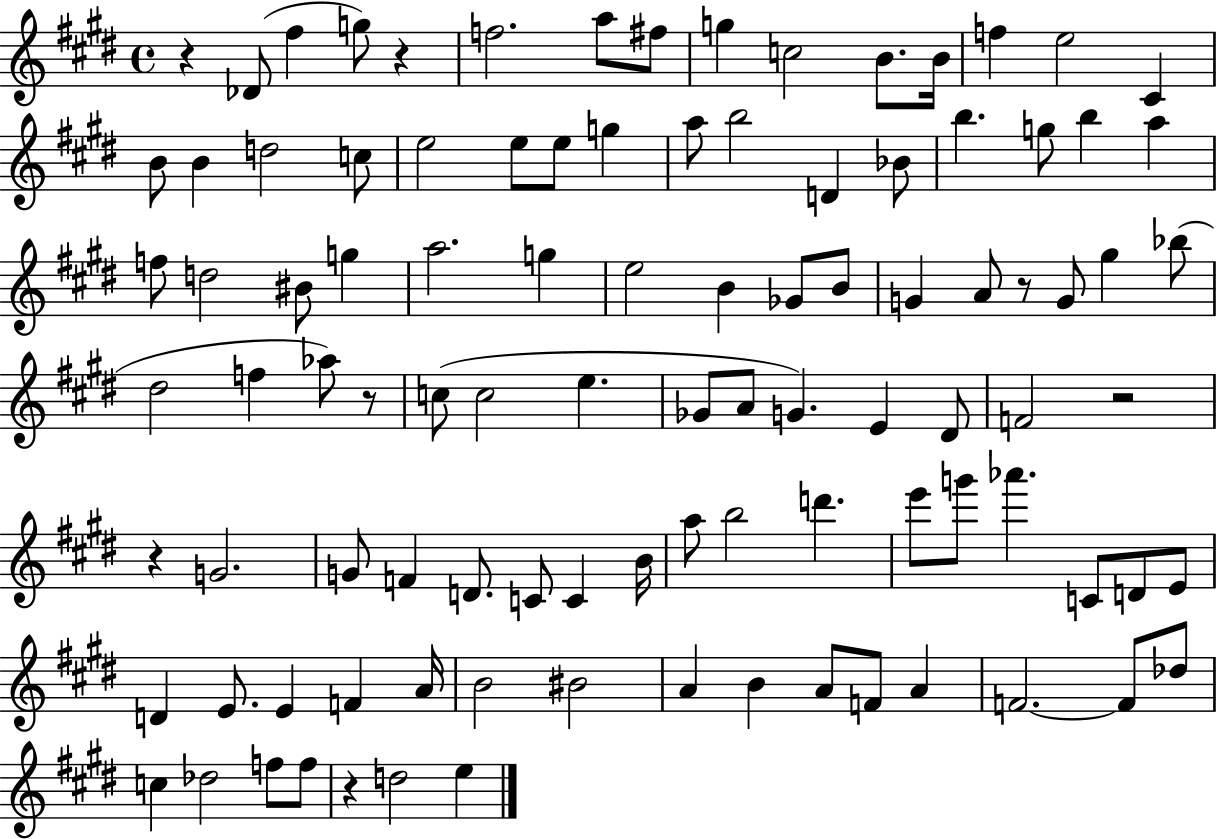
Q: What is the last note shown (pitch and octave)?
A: E5